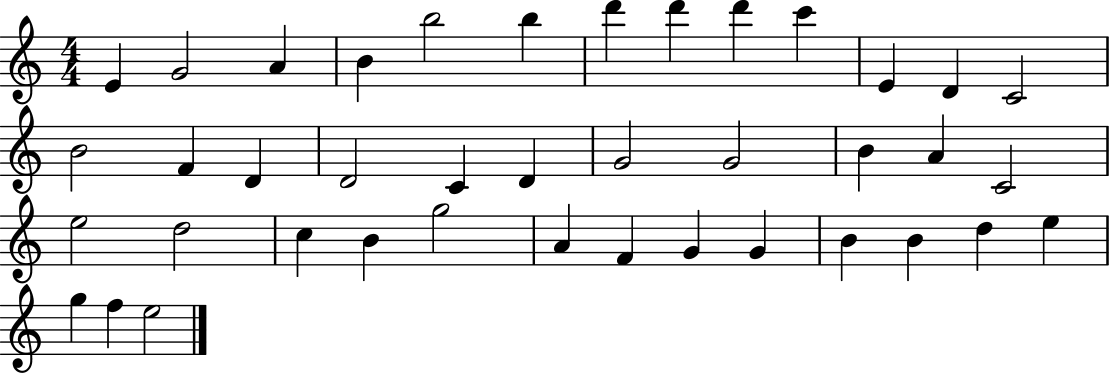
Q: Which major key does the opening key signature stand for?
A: C major